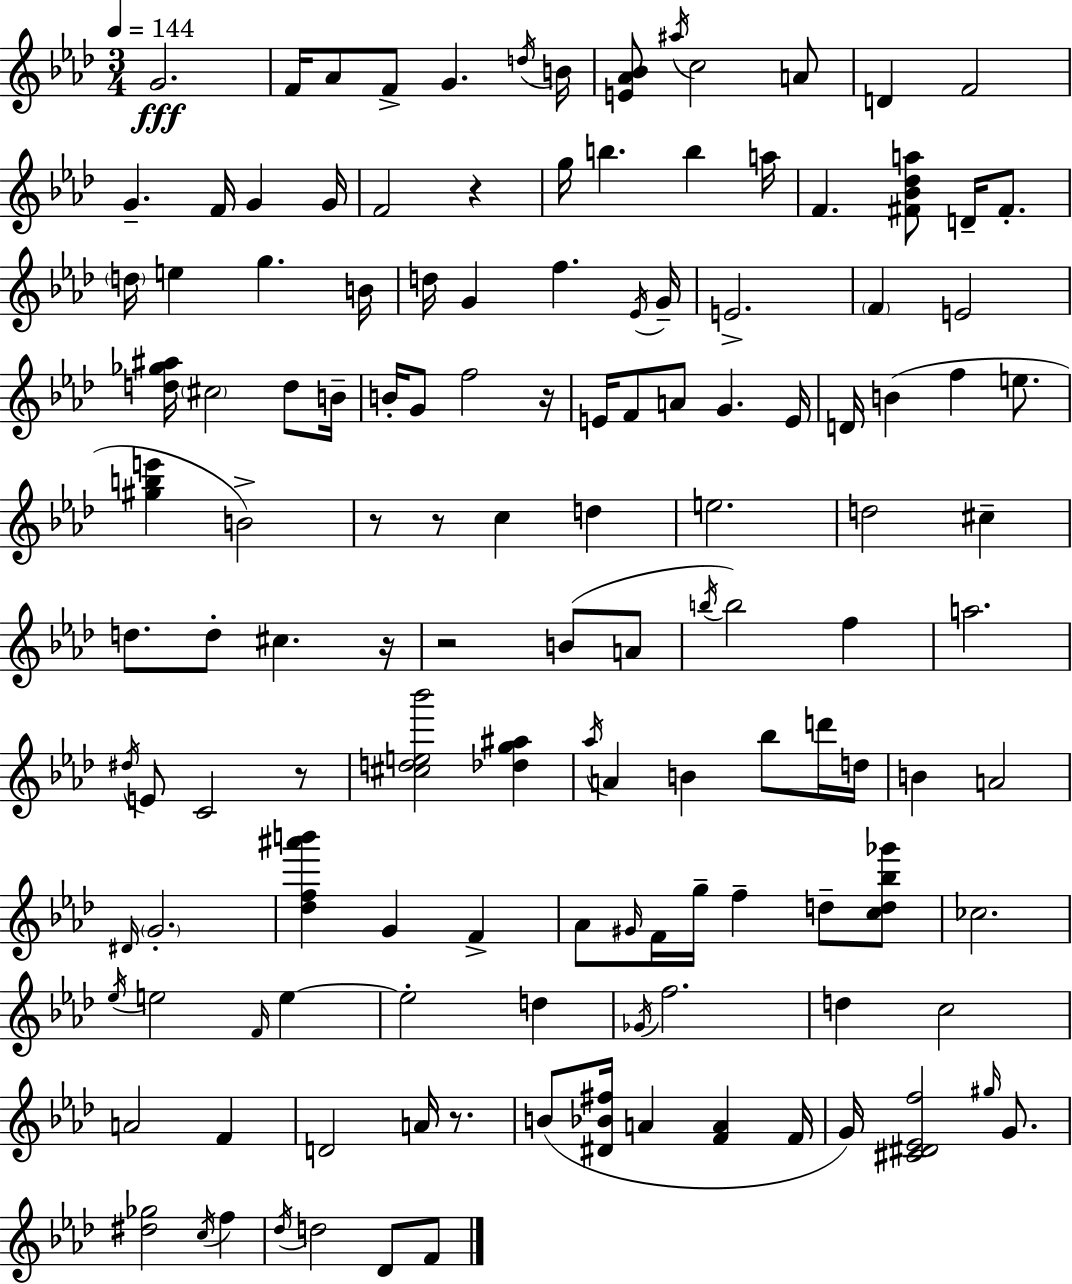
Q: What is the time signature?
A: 3/4